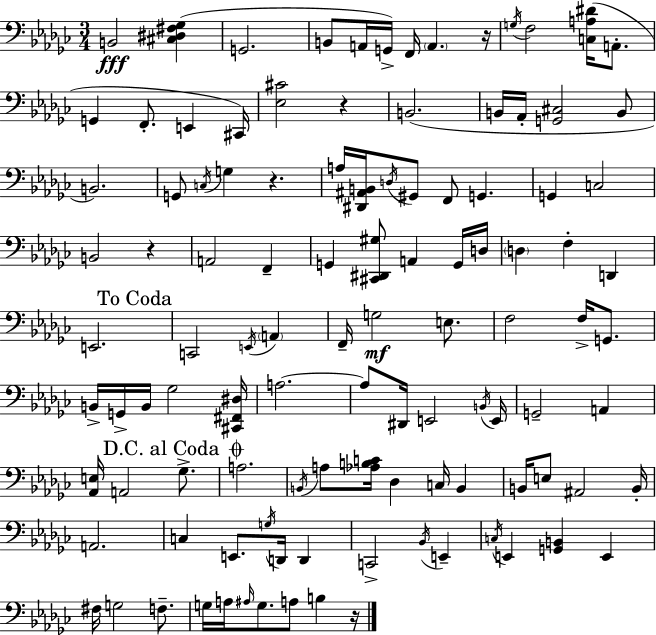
B2/h [C#3,D#3,F#3,Gb3]/q G2/h. B2/e A2/s G2/s F2/s A2/q. R/s {G3/s} F3/h [C3,A3,D#4]/s A2/e. G2/q F2/e. E2/q C#2/s [Eb3,C#4]/h R/q B2/h. B2/s Ab2/s [G2,C#3]/h B2/e B2/h. G2/e {C3/s} G3/q R/q. A3/s [D#2,A#2,B2]/s {D3/s} G#2/e F2/e G2/q. G2/q C3/h B2/h R/q A2/h F2/q G2/q [C#2,D#2,G#3]/e A2/q G2/s D3/s D3/q F3/q D2/q E2/h. C2/h {E2/s} A2/q F2/s G3/h E3/e. F3/h F3/s G2/e. B2/s G2/s B2/s Gb3/h [C#2,F#2,D#3]/s A3/h. A3/e D#2/s E2/h {B2/s} E2/s G2/h A2/q [Ab2,E3]/s A2/h Gb3/e. A3/h. {B2/s} A3/e [Ab3,B3,C4]/s Db3/q C3/s B2/q B2/s E3/e A#2/h B2/s A2/h. C3/q E2/e. {G3/s} D2/s D2/q C2/h {Bb2/s} E2/q {C3/s} E2/q [G2,B2]/q E2/q F#3/s G3/h F3/e. G3/s A3/s {A#3/s} G3/e. A3/e B3/q R/s